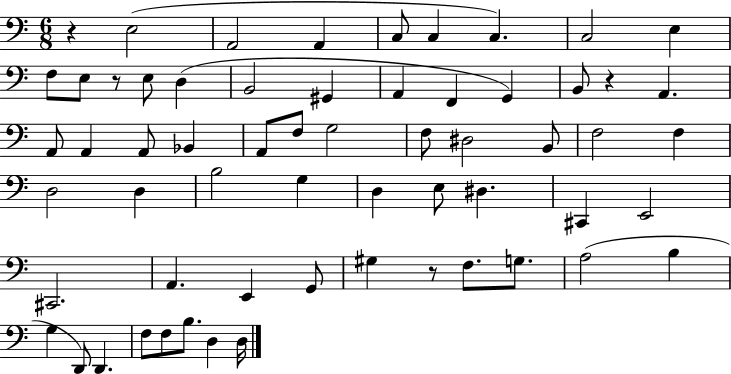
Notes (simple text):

R/q E3/h A2/h A2/q C3/e C3/q C3/q. C3/h E3/q F3/e E3/e R/e E3/e D3/q B2/h G#2/q A2/q F2/q G2/q B2/e R/q A2/q. A2/e A2/q A2/e Bb2/q A2/e F3/e G3/h F3/e D#3/h B2/e F3/h F3/q D3/h D3/q B3/h G3/q D3/q E3/e D#3/q. C#2/q E2/h C#2/h. A2/q. E2/q G2/e G#3/q R/e F3/e. G3/e. A3/h B3/q G3/q D2/e D2/q. F3/e F3/e B3/e. D3/q D3/s